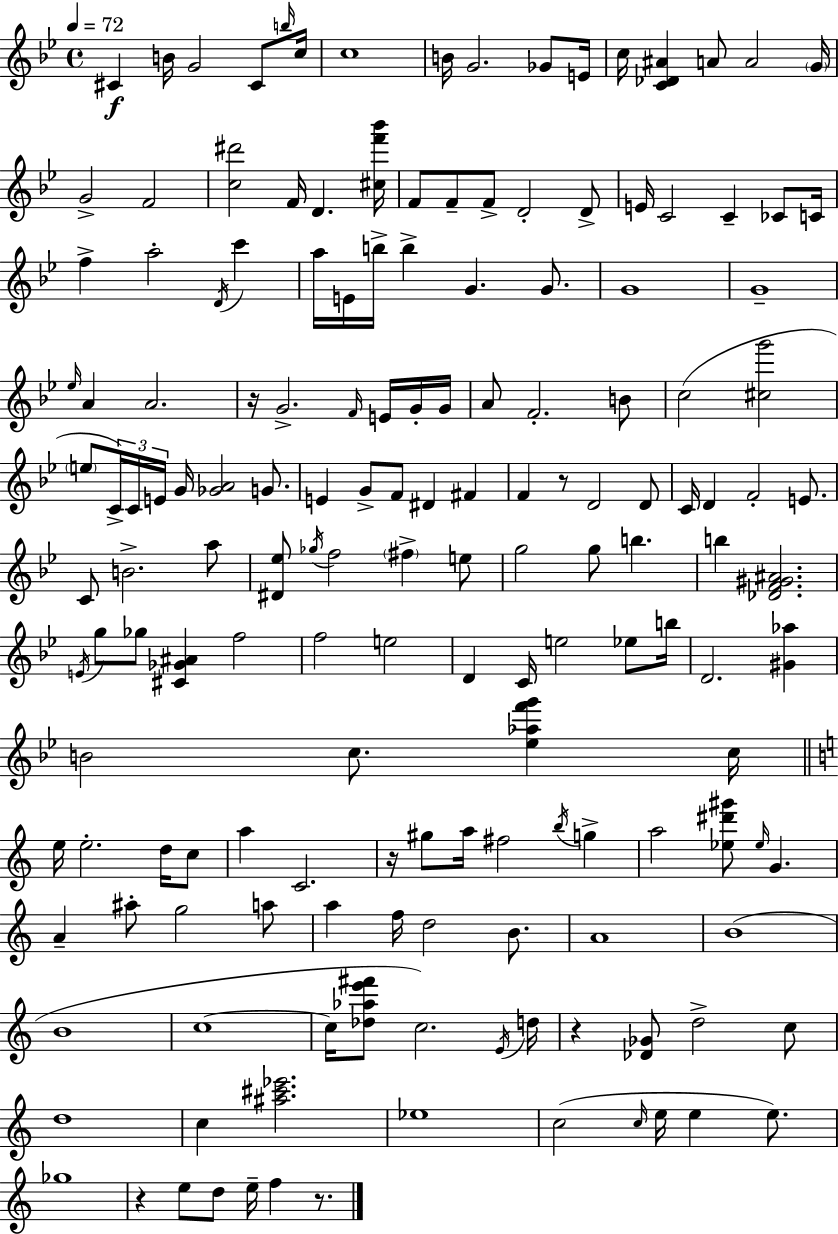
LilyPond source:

{
  \clef treble
  \time 4/4
  \defaultTimeSignature
  \key bes \major
  \tempo 4 = 72
  cis'4\f b'16 g'2 cis'8 \grace { b''16 } c''16 | c''1 | b'16 g'2. ges'8 e'16 | c''16 <c' des' ais'>4 a'8 a'2 \parenthesize g'16 | \break g'2-> f'2 | <c'' dis'''>2 f'16 d'4. <cis'' f''' bes'''>16 | f'8 f'8-- f'8-> d'2-. d'8-> | e'16 c'2 c'4-- ces'8 c'16 | \break f''4-> a''2-. \acciaccatura { d'16 } c'''4 | a''16 e'16 b''16-> b''4-> g'4. g'8. | g'1 | g'1-- | \break \grace { ees''16 } a'4 a'2. | r16 g'2.-> \grace { f'16 } e'16 g'16-. g'16 | a'8 f'2.-. b'8 | c''2( <cis'' g'''>2 | \break \parenthesize e''8 \tuplet 3/2 { c'16->) c'16 e'16 } g'16 <ges' a'>2 g'8. | e'4 g'8-> f'8 dis'4 fis'4 | f'4 r8 d'2 d'8 | c'16 d'4 f'2-. e'8. | \break c'8 b'2.-> a''8 | <dis' ees''>8 \acciaccatura { ges''16 } f''2 \parenthesize fis''4-> e''8 | g''2 g''8 b''4. | b''4 <des' f' gis' ais'>2. | \break \acciaccatura { e'16 } g''8 ges''8 <cis' ges' ais'>4 f''2 | f''2 e''2 | d'4 c'16 e''2 ees''8 b''16 | d'2. <gis' aes''>4 | \break b'2 c''8. <ees'' aes'' f''' g'''>4 c''16 | \bar "||" \break \key a \minor e''16 e''2.-. d''16 c''8 | a''4 c'2. | r16 gis''8 a''16 fis''2 \acciaccatura { b''16 } g''4-> | a''2 <ees'' dis''' gis'''>8 \grace { ees''16 } g'4. | \break a'4-- ais''8-. g''2 a''8 | a''4 f''16 d''2 b'8. | a'1 | b'1( | \break b'1 | c''1~ | c''16 <des'' aes'' e''' fis'''>8 c''2.) \acciaccatura { e'16 } d''16 | r4 <des' ges'>8 d''2-> c''8 | \break d''1 | c''4 <ais'' cis''' ees'''>2. | ees''1 | c''2( \grace { c''16 } e''16 e''4 e''8.) | \break ges''1 | r4 e''8 d''8 e''16-- f''4 r8. | \bar "|."
}